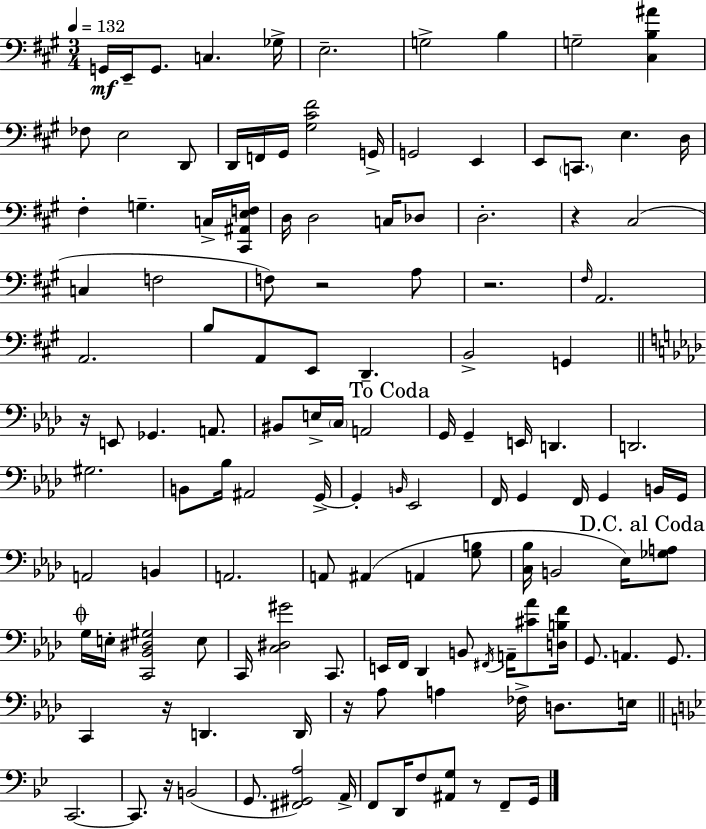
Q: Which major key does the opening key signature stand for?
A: A major